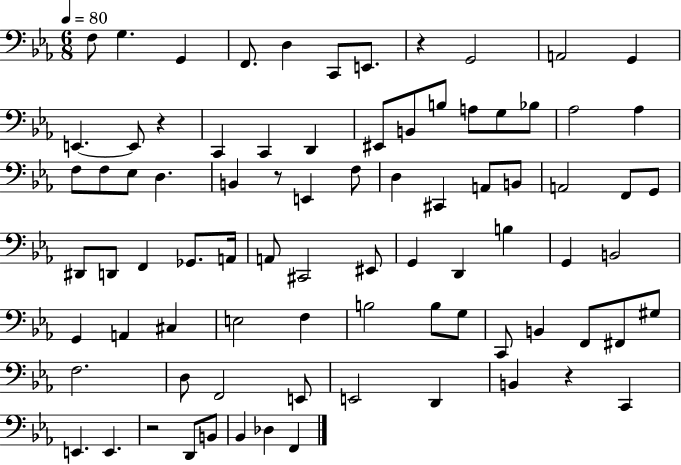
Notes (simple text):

F3/e G3/q. G2/q F2/e. D3/q C2/e E2/e. R/q G2/h A2/h G2/q E2/q. E2/e R/q C2/q C2/q D2/q E#2/e B2/e B3/e A3/e G3/e Bb3/e Ab3/h Ab3/q F3/e F3/e Eb3/e D3/q. B2/q R/e E2/q F3/e D3/q C#2/q A2/e B2/e A2/h F2/e G2/e D#2/e D2/e F2/q Gb2/e. A2/s A2/e C#2/h E#2/e G2/q D2/q B3/q G2/q B2/h G2/q A2/q C#3/q E3/h F3/q B3/h B3/e G3/e C2/e B2/q F2/e F#2/e G#3/e F3/h. D3/e F2/h E2/e E2/h D2/q B2/q R/q C2/q E2/q. E2/q. R/h D2/e B2/e Bb2/q Db3/q F2/q